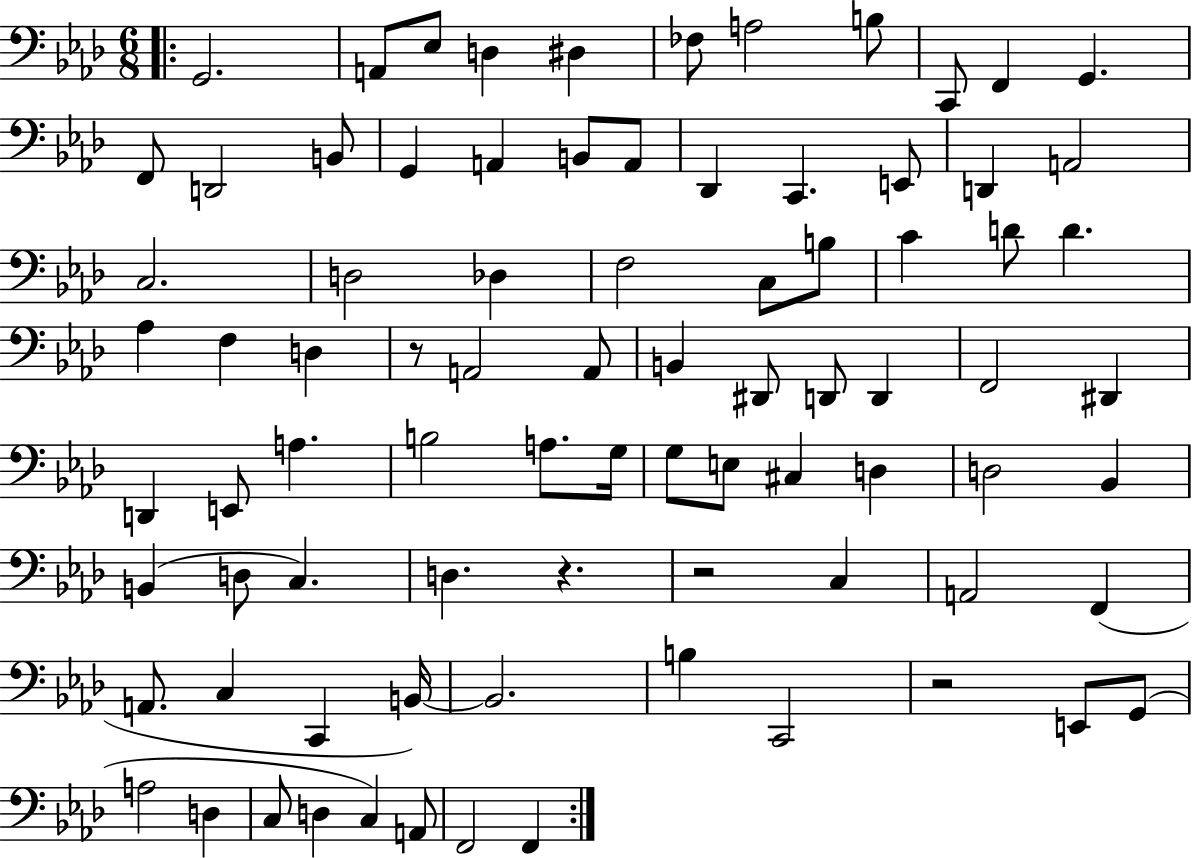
G2/h. A2/e Eb3/e D3/q D#3/q Fb3/e A3/h B3/e C2/e F2/q G2/q. F2/e D2/h B2/e G2/q A2/q B2/e A2/e Db2/q C2/q. E2/e D2/q A2/h C3/h. D3/h Db3/q F3/h C3/e B3/e C4/q D4/e D4/q. Ab3/q F3/q D3/q R/e A2/h A2/e B2/q D#2/e D2/e D2/q F2/h D#2/q D2/q E2/e A3/q. B3/h A3/e. G3/s G3/e E3/e C#3/q D3/q D3/h Bb2/q B2/q D3/e C3/q. D3/q. R/q. R/h C3/q A2/h F2/q A2/e. C3/q C2/q B2/s B2/h. B3/q C2/h R/h E2/e G2/e A3/h D3/q C3/e D3/q C3/q A2/e F2/h F2/q